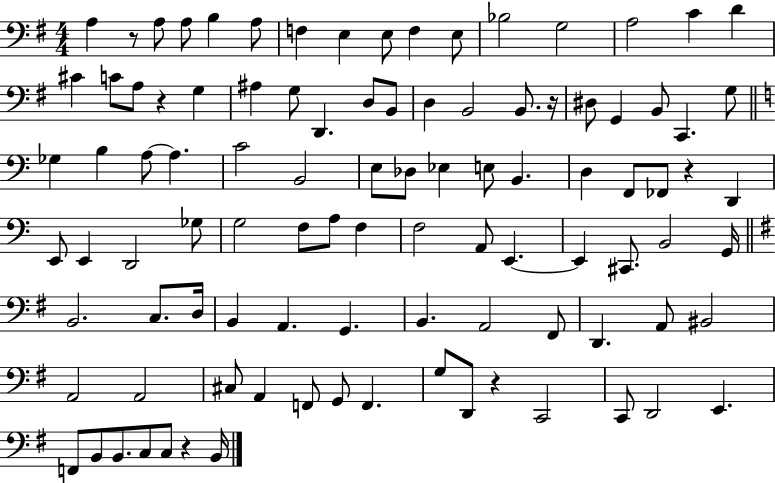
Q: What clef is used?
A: bass